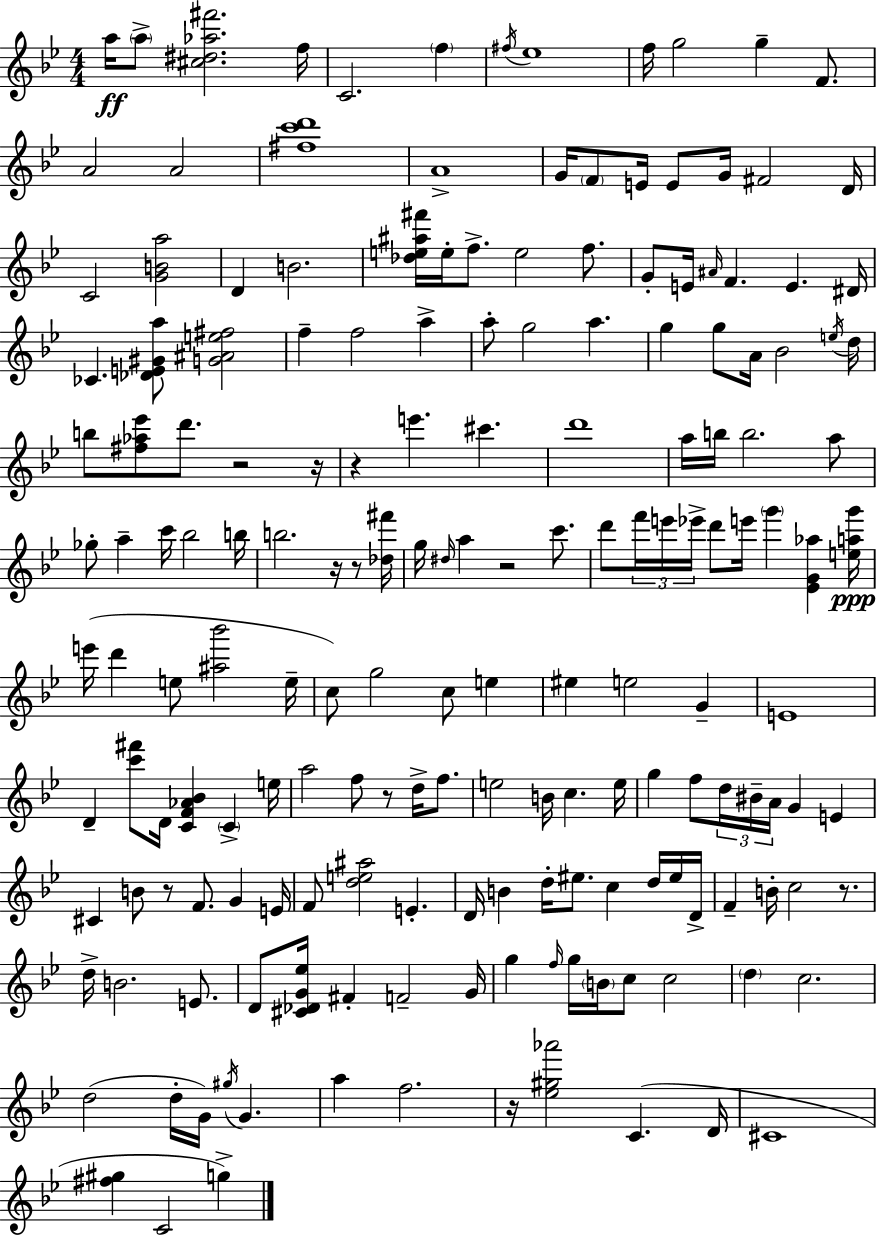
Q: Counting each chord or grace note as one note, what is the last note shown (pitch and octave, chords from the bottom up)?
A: G5